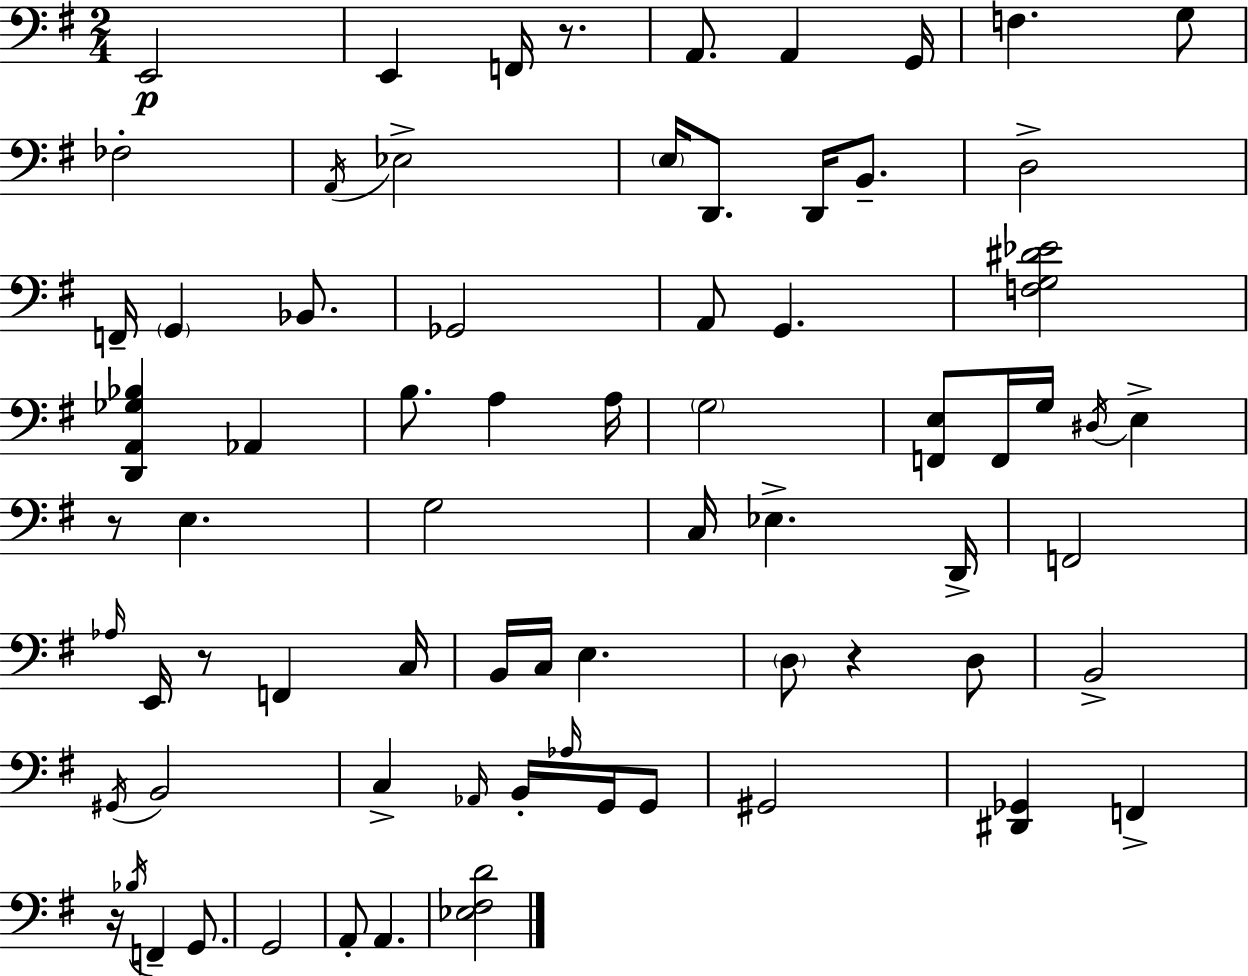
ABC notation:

X:1
T:
M:2/4
L:1/8
K:Em clef=bass
!p!E,,4 | E,,2 =F,,/2 z3/2 | A,,3/2 A,,2 G,,/2 | =F,3 G, |
._F,4 | {/A,,/2} !accent!_E,4 | E,/2 D,,3/2 D,,/2 !tenuto!B,,3/2 | !accent!D,4 |
!tenuto!=F,,/2 G,,2 _B,,3/2 | _G,,4 | A,, G,,3 | [=F,G,^D_E]4 |
[D,,A,,_G,_B,]2 _A,,2 | B,3/2 A,2 A,/2 | G,4 | [=F,,E,] =F,,/2 G,/2 {/^D,/2} !accent!E,2 |
z E,3 | G,4 | C,/2 !accent!_E,3 !accent!D,,/2 | =F,,4 |
{_A,/2} E,,/2 z =F,,2 C,/2 | B,,/2 C,/2 E,3 | D, z2 D, | !accent!B,,4 |
{/^G,,/2} B,,4 | !accent!C,2 {_A,,/2} .B,,/2 {_A,/2} G,,/2 G,, | ^G,,4 | [^D,,_G,,]2 !accent!=F,,2 |
z/2 {/_B,/2} !tenuto!=F,,2 G,,3/2 | G,,4 | .A,, A,,3 | [_E,F,D]4 |]